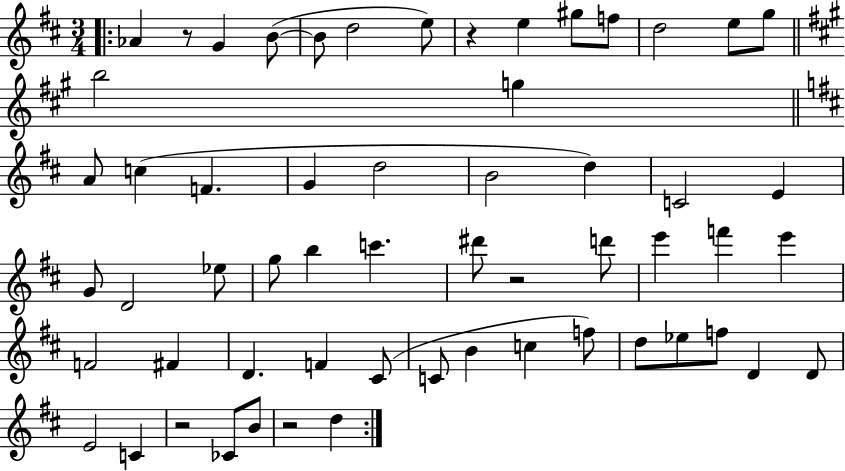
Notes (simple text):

Ab4/q R/e G4/q B4/e B4/e D5/h E5/e R/q E5/q G#5/e F5/e D5/h E5/e G5/e B5/h G5/q A4/e C5/q F4/q. G4/q D5/h B4/h D5/q C4/h E4/q G4/e D4/h Eb5/e G5/e B5/q C6/q. D#6/e R/h D6/e E6/q F6/q E6/q F4/h F#4/q D4/q. F4/q C#4/e C4/e B4/q C5/q F5/e D5/e Eb5/e F5/e D4/q D4/e E4/h C4/q R/h Cb4/e B4/e R/h D5/q